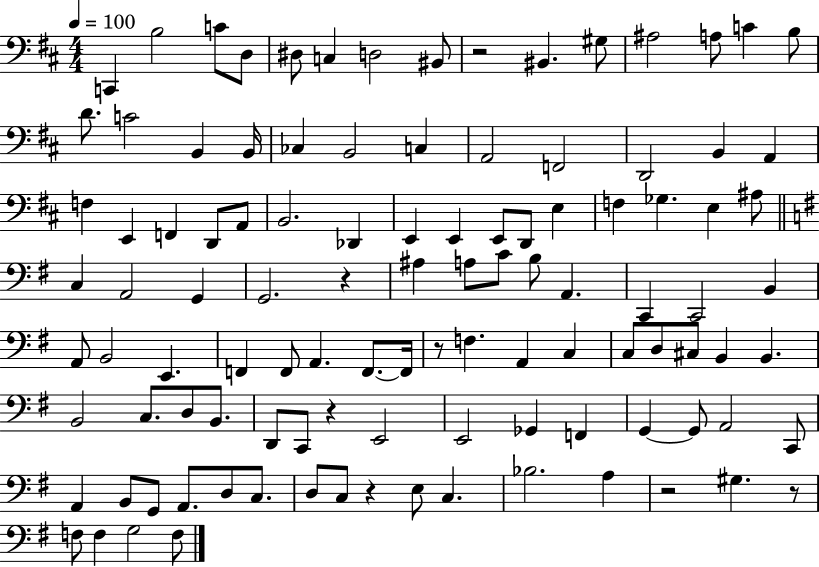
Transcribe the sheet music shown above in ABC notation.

X:1
T:
M:4/4
L:1/8
Q:1/4=100
K:D clef=bass
=C,,2 B,4 =C D, | ^D, =C,2 =D,4 ^B,, | z4 ^B,,3 ^G, | ^A,4 =A, =C2 B, |
D3/2 =C4 B,,2 B,,/2 | _C,2 B,,4 =C,2 | A,,4 =F,,4 | D,,4 B,,2 A,,2 |
=F,2 E,,2 =F,,2 D,, A,, | B,,6 _D,,2 | E,,2 E,,2 E,, D,, E,2 | =F,2 _G,3 E,2 ^A, ||
K:G clef=bass
C,2 A,,4 G,,2 | G,,6 z2 | ^A,2 =A, C B, =A,,3 | C,,2 C,,4 B,,2 |
A,, B,,4 E,,3 | =F,,2 =F,, A,,3 =F,,3/2- =F,,/2 | z =F,3 A,,2 C,2 | C, D, ^C, B,,2 B,,3 |
B,,4 C,3/2 D, B,,3/2 | D,, C,, z2 E,,4 | E,,4 _G,,2 =F,,2 | G,,2- G,, A,,4 C,, |
A,,2 B,, G,, A,,3/2 D, C,3/2 | D, C, z2 E, C,3 | _B,6 A,2 | z4 ^G,3 z |
=F, =F,2 G,4 =F, |]